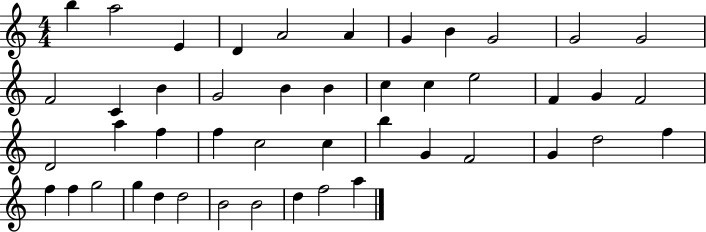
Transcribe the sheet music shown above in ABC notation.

X:1
T:
M:4/4
L:1/8
K:C
b2 a4 E2 | D2 A4 A2 | G2 B2 G4 | G4 G4 |
F4 C2 B2 | G4 B2 B2 | c2 c2 e4 | F2 G2 F4 |
D4 a2 f2 | f2 c4 c2 | b2 G2 F4 | G2 d4 f2 |
f2 f2 g4 | g2 d2 d4 | B4 B4 | d2 f4 a2 |]